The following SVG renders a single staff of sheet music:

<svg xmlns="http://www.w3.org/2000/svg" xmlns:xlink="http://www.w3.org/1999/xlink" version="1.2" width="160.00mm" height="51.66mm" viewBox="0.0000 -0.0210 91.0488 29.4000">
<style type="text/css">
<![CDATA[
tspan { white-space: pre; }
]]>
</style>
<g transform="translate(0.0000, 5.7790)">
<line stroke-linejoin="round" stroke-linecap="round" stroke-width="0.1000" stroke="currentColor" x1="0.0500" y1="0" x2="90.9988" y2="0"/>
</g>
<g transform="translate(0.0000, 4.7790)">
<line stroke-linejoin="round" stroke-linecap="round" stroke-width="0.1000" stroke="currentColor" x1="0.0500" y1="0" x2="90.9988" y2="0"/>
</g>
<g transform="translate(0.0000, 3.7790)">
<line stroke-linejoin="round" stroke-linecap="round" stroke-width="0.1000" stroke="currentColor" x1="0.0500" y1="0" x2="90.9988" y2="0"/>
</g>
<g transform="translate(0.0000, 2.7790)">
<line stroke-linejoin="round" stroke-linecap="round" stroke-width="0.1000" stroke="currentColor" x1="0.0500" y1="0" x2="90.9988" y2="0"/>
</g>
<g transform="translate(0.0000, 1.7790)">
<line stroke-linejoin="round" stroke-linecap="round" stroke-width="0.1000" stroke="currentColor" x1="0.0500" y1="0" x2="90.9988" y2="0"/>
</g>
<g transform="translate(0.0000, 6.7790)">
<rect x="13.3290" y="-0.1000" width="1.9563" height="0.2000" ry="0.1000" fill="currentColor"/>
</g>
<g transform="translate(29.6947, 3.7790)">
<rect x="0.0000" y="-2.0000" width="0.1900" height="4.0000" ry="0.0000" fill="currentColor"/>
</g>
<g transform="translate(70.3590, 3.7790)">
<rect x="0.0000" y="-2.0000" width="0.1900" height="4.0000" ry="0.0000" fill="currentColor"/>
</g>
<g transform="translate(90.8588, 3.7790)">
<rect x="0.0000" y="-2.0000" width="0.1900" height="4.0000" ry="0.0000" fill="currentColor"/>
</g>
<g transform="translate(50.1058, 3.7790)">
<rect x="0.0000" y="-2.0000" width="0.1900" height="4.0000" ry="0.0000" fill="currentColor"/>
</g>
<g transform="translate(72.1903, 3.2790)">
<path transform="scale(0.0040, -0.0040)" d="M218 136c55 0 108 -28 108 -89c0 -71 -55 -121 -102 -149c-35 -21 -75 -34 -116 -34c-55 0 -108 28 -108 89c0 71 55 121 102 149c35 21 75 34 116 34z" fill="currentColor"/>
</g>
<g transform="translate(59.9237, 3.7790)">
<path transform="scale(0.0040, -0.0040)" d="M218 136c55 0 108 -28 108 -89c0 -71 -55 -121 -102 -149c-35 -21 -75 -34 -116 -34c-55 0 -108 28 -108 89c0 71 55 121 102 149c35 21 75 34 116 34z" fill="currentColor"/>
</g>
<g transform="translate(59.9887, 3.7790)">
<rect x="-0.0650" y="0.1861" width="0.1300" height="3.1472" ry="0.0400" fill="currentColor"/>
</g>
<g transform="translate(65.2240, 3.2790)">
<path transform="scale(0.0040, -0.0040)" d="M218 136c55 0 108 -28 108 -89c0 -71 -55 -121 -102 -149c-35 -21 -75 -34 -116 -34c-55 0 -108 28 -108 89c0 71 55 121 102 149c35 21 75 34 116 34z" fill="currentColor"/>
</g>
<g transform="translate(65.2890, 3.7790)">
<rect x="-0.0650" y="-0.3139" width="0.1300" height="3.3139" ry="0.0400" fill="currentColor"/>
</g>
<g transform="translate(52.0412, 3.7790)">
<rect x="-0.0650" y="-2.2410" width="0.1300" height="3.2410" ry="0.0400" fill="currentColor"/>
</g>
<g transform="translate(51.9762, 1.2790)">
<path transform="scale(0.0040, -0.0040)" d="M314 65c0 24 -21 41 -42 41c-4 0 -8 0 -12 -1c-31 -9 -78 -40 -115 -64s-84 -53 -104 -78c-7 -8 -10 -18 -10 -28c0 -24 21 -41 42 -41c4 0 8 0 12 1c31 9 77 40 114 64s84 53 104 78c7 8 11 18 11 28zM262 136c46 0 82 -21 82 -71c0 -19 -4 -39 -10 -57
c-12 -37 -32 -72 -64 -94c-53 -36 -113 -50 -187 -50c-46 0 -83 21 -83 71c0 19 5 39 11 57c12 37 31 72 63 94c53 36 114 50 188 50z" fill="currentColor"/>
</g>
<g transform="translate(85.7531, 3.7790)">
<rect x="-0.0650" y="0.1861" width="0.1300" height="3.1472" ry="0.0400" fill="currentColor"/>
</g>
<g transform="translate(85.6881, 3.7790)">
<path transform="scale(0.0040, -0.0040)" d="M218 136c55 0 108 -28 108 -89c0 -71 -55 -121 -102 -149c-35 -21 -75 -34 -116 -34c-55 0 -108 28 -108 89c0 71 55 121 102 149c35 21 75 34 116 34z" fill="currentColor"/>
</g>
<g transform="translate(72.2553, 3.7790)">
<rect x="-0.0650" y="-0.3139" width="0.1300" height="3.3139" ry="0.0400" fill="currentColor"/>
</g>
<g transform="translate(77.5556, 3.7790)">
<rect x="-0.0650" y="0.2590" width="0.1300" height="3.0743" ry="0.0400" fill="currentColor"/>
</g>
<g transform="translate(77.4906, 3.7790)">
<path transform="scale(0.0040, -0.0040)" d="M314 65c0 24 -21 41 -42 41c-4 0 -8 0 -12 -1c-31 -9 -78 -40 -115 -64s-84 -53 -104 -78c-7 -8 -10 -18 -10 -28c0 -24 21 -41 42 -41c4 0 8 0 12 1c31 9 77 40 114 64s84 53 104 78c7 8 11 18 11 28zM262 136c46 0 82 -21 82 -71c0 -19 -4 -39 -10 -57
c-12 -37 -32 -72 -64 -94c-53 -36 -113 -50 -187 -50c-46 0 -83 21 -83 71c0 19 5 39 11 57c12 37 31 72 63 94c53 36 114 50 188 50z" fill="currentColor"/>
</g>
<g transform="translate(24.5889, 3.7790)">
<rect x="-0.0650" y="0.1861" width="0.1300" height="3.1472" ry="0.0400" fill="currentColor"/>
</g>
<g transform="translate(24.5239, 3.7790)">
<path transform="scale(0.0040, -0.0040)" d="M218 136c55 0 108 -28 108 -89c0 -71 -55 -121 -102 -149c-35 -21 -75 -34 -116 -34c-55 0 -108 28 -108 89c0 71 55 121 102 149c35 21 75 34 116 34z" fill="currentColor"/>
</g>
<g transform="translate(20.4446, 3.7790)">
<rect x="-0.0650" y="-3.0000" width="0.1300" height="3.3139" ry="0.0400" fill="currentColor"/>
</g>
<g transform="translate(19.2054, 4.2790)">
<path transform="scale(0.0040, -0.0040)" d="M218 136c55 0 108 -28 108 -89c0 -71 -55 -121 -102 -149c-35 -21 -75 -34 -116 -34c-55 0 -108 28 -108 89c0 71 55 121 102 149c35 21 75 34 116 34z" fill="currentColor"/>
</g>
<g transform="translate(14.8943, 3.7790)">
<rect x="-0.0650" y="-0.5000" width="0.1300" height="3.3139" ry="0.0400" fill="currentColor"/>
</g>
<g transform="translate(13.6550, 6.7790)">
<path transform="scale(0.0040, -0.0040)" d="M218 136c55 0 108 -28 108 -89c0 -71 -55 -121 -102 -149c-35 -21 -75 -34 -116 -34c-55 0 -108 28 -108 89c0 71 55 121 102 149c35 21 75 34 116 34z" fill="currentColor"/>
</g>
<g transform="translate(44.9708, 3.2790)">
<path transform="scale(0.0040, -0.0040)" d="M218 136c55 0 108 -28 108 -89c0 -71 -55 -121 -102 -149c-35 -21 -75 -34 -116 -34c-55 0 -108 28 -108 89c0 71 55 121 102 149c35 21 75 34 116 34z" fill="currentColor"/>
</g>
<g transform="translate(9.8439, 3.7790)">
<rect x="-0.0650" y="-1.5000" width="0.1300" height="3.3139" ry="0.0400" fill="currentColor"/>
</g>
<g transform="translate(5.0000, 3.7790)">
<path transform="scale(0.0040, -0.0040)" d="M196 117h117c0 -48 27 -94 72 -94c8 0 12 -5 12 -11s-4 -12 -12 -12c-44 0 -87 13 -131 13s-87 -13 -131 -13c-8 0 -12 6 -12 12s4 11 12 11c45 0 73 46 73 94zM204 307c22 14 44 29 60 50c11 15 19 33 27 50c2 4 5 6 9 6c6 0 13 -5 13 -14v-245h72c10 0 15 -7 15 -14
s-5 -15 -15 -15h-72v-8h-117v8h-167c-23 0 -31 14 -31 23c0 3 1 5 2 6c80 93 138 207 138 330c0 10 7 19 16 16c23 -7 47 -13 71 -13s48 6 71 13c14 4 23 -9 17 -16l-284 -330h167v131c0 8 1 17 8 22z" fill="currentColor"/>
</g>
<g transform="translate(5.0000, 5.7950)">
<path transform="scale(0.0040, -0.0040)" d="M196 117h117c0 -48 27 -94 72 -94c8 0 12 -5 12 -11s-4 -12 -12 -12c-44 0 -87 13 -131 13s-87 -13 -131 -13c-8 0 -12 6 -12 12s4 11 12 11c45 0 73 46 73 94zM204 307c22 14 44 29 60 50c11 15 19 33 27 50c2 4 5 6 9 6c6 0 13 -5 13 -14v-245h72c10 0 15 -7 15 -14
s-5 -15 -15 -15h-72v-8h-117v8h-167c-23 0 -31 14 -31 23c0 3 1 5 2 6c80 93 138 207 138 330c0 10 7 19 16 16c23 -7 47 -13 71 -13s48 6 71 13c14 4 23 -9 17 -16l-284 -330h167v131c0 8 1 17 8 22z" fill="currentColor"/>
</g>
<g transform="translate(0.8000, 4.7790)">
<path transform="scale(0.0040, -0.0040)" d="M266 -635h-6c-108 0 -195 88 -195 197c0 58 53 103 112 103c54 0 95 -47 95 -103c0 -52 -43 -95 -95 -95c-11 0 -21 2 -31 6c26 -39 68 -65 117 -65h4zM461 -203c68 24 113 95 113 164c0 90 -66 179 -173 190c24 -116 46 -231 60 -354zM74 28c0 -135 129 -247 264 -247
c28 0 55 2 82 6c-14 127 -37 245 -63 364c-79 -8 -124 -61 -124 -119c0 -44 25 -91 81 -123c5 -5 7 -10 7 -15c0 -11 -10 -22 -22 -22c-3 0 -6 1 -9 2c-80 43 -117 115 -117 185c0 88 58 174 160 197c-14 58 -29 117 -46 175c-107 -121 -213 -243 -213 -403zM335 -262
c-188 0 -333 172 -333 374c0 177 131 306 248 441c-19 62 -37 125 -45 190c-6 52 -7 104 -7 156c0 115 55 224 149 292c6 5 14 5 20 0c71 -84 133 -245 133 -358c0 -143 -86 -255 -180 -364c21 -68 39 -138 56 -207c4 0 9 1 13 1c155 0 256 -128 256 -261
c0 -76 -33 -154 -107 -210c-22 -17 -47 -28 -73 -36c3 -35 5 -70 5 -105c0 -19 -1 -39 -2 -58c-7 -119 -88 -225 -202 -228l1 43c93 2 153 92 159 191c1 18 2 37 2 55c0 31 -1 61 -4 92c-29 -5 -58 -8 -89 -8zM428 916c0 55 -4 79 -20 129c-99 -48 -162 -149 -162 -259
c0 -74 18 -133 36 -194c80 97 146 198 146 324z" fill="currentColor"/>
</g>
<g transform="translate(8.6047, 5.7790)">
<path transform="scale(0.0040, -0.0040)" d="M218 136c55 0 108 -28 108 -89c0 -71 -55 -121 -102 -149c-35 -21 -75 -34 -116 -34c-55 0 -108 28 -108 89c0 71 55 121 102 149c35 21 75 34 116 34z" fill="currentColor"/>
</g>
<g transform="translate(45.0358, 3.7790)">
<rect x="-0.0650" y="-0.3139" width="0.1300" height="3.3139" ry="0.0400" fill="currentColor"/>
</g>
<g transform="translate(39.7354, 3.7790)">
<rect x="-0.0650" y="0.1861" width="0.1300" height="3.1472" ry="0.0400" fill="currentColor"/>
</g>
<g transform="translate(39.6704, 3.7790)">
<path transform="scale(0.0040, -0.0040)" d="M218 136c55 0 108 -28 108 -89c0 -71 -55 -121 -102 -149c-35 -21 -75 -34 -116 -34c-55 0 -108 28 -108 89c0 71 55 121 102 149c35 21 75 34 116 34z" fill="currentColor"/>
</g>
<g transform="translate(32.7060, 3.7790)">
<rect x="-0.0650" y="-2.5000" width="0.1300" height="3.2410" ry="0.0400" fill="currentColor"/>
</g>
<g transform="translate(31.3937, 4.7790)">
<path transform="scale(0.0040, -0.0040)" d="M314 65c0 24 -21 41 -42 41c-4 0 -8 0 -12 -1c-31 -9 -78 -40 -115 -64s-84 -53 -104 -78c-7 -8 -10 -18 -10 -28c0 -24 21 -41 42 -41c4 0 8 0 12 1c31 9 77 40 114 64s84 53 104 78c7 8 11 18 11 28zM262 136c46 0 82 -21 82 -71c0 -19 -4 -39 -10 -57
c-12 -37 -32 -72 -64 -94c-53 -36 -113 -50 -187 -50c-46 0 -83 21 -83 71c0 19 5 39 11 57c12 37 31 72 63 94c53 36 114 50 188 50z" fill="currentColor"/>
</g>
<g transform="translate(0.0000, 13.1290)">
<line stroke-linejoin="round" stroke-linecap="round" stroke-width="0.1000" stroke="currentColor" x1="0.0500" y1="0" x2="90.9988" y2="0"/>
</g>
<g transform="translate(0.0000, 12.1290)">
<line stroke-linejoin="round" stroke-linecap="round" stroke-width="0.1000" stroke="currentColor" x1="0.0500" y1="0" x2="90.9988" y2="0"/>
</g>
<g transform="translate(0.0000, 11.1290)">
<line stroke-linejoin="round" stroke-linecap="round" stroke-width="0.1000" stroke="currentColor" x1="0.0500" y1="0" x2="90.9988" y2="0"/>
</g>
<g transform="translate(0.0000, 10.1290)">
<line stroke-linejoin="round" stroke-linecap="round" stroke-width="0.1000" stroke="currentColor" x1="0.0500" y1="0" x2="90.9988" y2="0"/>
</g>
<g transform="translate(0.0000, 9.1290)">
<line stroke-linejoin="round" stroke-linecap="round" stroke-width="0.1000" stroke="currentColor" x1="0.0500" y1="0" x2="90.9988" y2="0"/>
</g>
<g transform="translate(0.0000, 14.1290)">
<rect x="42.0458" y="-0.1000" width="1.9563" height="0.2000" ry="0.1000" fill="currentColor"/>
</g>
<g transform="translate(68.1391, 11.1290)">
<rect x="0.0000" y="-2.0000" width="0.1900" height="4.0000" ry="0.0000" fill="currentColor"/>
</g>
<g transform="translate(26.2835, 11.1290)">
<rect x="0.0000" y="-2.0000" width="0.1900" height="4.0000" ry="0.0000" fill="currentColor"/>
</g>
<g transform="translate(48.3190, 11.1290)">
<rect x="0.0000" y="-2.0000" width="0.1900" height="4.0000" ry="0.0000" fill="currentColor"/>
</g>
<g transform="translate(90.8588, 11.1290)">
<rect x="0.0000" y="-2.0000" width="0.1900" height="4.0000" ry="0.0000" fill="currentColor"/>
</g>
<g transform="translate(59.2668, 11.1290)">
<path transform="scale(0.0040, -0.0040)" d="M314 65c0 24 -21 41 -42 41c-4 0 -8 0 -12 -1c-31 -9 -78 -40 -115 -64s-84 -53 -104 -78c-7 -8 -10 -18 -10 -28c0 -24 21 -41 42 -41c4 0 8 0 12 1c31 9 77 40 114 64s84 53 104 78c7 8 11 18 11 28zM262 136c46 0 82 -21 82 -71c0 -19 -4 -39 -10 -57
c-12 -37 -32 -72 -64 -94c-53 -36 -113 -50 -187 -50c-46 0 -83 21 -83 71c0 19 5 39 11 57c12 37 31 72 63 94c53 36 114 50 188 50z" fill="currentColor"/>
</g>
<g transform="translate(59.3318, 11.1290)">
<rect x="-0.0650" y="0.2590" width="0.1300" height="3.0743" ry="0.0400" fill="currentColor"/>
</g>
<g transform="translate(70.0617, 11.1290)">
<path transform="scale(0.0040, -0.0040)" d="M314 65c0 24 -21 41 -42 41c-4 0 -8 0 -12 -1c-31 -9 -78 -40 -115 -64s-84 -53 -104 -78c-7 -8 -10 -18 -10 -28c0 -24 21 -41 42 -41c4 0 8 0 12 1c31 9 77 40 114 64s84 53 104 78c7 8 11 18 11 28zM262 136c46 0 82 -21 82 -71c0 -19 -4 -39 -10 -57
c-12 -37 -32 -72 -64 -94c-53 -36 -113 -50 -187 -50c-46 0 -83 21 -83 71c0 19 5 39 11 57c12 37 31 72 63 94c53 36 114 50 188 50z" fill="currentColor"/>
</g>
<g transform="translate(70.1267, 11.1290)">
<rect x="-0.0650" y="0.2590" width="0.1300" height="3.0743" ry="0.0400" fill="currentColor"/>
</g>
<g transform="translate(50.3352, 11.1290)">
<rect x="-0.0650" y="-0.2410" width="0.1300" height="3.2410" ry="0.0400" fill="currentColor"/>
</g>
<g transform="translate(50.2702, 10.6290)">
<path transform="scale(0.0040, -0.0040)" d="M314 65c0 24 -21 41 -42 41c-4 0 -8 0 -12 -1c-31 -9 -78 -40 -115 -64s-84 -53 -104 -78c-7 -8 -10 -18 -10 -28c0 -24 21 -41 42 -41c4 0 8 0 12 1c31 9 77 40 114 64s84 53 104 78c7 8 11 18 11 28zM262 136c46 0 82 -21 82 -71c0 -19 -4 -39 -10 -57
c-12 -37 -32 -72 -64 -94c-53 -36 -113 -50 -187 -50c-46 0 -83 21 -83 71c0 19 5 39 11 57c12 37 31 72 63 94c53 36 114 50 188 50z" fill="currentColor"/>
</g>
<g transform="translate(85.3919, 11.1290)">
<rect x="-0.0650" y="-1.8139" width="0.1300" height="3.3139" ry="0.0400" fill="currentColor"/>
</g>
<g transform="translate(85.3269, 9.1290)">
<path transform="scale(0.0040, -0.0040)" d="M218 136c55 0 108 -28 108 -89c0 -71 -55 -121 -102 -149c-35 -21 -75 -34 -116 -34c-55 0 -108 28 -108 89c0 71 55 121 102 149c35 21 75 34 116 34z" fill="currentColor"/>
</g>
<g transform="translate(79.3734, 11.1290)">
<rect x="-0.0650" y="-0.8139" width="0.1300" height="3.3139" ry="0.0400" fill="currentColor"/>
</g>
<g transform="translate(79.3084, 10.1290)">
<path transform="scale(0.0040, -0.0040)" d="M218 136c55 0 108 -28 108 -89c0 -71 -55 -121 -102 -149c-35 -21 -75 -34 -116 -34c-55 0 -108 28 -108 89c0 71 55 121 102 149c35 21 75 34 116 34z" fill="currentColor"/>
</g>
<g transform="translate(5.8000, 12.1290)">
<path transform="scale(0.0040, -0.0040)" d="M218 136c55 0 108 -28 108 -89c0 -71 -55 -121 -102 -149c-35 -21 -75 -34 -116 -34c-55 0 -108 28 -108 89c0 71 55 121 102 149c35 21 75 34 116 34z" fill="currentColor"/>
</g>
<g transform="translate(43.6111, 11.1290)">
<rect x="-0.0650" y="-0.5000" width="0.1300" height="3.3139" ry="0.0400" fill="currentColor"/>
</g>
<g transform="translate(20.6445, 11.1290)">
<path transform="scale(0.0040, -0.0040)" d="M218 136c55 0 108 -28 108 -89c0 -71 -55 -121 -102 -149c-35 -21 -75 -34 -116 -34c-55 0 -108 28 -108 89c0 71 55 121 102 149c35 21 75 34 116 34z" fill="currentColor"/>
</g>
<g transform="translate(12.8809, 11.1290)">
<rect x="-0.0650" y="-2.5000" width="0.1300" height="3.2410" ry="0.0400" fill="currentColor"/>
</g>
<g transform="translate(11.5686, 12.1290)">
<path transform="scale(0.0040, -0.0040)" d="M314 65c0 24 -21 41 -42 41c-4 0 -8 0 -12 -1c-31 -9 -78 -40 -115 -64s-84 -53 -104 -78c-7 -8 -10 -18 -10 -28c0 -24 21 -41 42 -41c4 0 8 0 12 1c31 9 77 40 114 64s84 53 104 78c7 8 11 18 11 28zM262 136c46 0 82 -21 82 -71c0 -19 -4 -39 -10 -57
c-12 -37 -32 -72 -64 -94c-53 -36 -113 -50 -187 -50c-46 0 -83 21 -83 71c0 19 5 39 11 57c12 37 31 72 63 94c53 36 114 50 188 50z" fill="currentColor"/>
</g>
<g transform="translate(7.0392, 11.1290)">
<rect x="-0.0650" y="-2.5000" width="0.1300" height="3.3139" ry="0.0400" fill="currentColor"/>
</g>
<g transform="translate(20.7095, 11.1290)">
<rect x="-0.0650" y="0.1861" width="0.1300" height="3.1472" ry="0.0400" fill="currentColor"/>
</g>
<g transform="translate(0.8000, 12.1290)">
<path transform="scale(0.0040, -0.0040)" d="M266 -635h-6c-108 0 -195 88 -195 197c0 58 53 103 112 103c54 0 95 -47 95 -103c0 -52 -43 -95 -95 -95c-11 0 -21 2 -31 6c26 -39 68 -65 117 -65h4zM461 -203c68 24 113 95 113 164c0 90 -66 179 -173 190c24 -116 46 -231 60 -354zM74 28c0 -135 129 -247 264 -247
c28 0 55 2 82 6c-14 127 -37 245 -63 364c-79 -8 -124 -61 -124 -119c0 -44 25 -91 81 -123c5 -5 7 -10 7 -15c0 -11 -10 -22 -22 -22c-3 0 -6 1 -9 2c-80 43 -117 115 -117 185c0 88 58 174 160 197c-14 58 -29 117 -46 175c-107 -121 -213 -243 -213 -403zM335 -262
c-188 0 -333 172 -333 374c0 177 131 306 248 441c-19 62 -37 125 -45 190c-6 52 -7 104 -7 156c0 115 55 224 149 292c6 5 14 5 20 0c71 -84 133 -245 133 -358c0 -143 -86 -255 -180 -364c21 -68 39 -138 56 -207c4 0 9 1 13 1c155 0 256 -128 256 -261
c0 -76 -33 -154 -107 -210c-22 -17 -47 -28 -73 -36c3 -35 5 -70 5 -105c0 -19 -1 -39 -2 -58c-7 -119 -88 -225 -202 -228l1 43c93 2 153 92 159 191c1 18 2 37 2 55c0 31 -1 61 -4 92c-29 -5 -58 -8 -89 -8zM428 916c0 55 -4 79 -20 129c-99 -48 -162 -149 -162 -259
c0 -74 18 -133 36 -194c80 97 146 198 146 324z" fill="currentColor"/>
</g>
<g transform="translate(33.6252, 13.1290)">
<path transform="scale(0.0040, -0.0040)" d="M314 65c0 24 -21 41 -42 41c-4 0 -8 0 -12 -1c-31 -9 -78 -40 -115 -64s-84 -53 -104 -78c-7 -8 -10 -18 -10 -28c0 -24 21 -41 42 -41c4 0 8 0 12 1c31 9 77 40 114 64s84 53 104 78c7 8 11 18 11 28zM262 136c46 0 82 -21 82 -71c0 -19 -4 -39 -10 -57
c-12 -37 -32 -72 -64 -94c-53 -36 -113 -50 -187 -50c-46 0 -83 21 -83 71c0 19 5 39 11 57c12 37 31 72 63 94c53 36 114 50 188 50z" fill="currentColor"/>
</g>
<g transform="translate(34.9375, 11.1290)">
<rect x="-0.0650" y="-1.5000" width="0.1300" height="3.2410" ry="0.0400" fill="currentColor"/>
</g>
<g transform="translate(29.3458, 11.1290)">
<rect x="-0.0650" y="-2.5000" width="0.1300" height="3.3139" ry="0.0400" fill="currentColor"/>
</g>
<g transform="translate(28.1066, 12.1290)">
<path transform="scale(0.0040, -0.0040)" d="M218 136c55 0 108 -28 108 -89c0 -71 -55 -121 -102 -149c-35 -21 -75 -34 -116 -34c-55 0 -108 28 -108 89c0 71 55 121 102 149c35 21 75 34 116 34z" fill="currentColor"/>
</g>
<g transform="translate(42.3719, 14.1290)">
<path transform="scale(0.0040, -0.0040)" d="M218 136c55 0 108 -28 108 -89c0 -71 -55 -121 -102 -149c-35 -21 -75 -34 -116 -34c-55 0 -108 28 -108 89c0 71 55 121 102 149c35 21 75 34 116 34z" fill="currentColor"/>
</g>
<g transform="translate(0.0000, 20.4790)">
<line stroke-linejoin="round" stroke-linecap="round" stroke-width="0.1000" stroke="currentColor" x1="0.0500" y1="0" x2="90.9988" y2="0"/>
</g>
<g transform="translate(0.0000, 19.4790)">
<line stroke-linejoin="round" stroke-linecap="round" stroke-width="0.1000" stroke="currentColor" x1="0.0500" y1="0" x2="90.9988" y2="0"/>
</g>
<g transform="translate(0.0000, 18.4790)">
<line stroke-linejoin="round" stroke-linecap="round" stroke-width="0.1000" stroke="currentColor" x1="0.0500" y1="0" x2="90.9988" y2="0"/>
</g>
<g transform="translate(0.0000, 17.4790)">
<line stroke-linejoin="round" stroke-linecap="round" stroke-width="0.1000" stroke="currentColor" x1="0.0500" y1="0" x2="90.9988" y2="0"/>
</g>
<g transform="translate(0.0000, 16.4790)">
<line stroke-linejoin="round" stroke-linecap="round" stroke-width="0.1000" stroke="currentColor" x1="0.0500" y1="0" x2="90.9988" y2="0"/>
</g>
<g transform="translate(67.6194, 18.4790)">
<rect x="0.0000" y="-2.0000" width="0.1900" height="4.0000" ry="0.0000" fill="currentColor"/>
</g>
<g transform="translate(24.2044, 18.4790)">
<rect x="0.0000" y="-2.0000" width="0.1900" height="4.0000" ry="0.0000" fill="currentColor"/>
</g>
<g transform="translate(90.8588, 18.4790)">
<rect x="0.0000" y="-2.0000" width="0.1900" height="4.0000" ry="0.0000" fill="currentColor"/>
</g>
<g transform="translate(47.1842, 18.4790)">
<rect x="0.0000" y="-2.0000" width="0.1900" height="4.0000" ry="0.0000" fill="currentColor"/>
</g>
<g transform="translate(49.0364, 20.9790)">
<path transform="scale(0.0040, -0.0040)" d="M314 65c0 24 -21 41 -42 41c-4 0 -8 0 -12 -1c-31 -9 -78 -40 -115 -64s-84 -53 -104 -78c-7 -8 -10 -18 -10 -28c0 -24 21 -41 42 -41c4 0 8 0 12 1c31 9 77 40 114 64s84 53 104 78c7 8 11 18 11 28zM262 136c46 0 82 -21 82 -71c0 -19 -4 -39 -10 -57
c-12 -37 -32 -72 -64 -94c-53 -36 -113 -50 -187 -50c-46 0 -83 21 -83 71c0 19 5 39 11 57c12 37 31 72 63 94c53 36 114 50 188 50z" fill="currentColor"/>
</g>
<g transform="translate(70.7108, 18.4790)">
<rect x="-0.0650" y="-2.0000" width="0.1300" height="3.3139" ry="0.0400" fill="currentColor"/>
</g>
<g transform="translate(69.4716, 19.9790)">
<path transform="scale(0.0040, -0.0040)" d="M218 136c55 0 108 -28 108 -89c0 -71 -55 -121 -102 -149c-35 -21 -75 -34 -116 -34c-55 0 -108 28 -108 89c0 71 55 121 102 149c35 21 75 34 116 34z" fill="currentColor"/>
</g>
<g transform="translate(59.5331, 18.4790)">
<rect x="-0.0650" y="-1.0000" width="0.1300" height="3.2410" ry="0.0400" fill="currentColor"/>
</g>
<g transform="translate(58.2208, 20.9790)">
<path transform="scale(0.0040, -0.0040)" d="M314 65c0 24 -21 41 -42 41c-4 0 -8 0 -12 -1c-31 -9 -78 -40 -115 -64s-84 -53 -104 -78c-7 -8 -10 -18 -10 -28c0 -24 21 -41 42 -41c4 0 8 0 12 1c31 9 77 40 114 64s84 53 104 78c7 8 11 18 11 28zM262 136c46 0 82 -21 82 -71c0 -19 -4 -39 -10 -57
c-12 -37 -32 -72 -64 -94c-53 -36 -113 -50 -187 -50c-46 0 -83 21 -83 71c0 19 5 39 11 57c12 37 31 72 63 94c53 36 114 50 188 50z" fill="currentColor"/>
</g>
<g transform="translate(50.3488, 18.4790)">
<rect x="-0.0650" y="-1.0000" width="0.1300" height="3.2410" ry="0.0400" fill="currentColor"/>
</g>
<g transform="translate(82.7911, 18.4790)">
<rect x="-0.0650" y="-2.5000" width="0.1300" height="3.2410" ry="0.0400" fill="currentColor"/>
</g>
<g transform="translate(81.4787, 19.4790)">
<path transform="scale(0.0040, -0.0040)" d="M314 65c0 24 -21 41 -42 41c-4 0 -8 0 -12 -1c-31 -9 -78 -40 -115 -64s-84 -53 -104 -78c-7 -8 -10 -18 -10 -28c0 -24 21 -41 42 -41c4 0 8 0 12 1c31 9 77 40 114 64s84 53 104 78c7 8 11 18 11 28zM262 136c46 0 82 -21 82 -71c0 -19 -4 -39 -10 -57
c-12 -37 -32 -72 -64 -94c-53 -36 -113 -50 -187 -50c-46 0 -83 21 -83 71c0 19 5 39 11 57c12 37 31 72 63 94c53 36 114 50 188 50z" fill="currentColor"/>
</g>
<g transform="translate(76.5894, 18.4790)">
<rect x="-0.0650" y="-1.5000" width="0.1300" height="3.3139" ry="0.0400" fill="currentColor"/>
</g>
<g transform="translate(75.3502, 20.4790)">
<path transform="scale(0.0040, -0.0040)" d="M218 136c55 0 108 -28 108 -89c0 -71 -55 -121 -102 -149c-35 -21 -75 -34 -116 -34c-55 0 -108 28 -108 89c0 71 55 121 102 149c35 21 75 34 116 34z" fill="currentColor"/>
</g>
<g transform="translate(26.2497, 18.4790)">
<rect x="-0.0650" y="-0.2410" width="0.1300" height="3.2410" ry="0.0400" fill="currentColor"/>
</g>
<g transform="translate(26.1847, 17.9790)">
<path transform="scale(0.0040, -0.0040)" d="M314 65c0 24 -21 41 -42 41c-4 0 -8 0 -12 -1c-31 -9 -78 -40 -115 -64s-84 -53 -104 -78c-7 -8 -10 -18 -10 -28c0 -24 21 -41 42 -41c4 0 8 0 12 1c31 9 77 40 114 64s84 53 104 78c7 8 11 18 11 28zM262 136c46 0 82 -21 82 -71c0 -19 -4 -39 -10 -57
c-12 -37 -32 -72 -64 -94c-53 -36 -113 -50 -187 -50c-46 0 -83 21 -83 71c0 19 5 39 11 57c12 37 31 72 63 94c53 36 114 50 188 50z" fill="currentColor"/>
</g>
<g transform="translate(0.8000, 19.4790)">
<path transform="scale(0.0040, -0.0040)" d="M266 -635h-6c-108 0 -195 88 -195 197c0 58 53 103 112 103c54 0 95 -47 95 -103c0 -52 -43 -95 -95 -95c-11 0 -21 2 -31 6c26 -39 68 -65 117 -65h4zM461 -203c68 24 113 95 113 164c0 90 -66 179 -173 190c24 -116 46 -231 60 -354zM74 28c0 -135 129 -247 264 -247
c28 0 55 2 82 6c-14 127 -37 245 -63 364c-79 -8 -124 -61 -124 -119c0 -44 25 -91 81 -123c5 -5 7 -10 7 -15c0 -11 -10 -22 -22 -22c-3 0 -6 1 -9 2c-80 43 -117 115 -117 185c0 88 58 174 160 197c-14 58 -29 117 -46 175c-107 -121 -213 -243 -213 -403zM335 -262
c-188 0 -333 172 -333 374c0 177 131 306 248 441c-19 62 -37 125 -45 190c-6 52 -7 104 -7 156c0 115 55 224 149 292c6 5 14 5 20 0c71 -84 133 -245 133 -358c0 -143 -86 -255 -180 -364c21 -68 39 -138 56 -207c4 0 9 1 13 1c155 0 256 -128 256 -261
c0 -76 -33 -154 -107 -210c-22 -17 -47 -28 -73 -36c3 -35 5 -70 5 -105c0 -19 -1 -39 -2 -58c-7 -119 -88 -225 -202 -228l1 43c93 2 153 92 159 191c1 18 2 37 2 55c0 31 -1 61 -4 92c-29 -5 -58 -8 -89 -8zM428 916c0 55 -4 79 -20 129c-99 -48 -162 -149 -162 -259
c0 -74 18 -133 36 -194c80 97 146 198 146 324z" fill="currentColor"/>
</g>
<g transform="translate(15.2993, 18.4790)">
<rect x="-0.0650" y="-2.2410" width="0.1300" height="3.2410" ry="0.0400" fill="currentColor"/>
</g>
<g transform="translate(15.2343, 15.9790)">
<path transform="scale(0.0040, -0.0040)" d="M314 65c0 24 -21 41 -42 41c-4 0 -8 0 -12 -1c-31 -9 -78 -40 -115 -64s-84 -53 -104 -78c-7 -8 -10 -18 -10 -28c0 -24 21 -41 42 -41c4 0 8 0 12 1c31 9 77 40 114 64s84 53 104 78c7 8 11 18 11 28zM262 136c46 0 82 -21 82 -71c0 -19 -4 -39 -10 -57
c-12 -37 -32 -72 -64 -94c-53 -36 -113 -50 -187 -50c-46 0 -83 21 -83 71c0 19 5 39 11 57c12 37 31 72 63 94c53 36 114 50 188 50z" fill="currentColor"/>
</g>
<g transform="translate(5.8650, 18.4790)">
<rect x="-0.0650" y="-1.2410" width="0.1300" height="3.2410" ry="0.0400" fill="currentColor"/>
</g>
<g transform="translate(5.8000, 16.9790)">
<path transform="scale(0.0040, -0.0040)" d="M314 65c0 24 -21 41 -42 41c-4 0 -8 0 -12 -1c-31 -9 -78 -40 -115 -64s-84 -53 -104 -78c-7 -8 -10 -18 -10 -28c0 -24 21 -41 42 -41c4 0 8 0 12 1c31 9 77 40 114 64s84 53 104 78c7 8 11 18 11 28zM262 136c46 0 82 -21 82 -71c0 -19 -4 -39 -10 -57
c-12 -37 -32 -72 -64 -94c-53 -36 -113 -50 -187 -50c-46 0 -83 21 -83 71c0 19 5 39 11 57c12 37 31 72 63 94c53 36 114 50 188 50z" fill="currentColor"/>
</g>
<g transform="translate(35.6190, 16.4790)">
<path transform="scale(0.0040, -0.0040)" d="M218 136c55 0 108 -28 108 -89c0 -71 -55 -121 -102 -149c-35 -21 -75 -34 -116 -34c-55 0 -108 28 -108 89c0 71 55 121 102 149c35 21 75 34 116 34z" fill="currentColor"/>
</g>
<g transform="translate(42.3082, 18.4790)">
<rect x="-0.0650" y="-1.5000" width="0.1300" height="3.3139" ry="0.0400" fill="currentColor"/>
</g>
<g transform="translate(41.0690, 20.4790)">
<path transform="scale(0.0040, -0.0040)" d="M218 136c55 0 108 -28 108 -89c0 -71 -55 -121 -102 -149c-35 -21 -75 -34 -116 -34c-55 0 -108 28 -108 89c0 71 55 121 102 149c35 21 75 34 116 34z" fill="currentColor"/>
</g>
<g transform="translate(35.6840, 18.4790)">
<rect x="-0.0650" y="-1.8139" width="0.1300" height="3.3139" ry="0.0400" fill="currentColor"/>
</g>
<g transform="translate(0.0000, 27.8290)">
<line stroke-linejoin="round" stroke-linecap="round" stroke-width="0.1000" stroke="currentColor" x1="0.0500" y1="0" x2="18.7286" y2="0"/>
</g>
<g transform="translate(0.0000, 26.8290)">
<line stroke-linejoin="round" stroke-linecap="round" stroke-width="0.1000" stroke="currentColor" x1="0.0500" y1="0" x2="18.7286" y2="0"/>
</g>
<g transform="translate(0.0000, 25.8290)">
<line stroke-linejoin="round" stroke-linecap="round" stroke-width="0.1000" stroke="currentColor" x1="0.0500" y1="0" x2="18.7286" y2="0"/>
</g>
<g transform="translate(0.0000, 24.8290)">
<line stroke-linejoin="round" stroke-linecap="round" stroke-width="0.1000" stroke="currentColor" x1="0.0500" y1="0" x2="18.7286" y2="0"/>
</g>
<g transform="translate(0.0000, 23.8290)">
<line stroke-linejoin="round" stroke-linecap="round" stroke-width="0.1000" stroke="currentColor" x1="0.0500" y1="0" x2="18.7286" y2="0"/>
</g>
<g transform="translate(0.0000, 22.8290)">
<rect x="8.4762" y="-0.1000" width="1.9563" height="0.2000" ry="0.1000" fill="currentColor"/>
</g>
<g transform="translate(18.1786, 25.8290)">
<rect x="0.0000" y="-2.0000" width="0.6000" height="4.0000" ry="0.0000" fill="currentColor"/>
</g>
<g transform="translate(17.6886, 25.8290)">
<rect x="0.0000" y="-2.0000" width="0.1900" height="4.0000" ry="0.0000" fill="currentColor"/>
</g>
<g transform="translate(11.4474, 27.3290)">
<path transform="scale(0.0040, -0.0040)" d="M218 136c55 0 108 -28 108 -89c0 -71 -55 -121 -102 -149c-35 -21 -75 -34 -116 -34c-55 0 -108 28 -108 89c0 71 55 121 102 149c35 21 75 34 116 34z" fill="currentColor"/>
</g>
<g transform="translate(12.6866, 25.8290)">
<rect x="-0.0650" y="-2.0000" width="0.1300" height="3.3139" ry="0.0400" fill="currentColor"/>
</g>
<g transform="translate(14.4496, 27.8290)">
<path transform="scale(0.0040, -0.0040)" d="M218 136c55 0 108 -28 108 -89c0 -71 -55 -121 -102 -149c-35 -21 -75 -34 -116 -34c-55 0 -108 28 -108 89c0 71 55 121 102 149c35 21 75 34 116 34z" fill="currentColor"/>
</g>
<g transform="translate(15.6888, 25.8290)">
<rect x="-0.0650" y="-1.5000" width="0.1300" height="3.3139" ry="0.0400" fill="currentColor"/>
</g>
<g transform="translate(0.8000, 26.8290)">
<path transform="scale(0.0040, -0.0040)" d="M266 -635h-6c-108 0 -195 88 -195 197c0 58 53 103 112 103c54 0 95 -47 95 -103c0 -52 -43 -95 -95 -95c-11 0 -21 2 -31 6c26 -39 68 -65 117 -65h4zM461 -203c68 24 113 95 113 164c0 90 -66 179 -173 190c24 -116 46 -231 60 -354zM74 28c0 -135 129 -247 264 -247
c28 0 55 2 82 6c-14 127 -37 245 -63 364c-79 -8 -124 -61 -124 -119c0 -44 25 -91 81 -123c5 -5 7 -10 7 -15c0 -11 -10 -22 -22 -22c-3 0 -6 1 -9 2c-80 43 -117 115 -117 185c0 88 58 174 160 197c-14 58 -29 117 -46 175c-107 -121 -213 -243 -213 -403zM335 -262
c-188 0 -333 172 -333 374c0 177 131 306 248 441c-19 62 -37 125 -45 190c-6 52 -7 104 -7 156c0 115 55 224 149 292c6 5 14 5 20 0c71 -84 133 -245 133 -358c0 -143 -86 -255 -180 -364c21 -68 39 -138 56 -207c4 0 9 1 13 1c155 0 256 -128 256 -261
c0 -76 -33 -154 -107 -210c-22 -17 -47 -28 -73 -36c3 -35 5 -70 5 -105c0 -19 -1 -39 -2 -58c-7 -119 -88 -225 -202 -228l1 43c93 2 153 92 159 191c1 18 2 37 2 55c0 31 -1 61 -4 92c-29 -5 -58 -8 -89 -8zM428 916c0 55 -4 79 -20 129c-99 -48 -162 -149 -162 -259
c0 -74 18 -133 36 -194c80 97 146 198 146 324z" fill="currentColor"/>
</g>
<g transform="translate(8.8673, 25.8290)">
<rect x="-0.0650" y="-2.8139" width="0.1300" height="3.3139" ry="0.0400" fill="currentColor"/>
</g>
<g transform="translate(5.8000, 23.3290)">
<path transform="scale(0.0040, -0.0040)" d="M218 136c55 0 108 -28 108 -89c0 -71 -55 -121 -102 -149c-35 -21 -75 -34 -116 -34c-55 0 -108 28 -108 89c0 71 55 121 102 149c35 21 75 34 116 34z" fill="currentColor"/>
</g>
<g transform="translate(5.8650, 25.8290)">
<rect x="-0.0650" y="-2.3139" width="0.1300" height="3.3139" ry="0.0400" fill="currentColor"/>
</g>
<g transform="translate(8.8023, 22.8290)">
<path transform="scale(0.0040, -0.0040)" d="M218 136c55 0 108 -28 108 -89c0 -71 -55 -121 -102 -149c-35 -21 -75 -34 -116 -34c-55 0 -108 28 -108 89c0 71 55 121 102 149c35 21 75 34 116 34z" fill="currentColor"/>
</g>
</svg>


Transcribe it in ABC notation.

X:1
T:
M:4/4
L:1/8
K:C
E2 C2 A2 B2 | G4 B2 c2 | g4 B2 c2 | c2 B4 B2 |
G2 G4 B2 | G2 E4 C2 | c4 B4 | B4 d2 f2 |
e4 g4 | c4 f2 E2 | D4 D4 | F2 E2 G4 |
g2 a2 F2 E2 |]